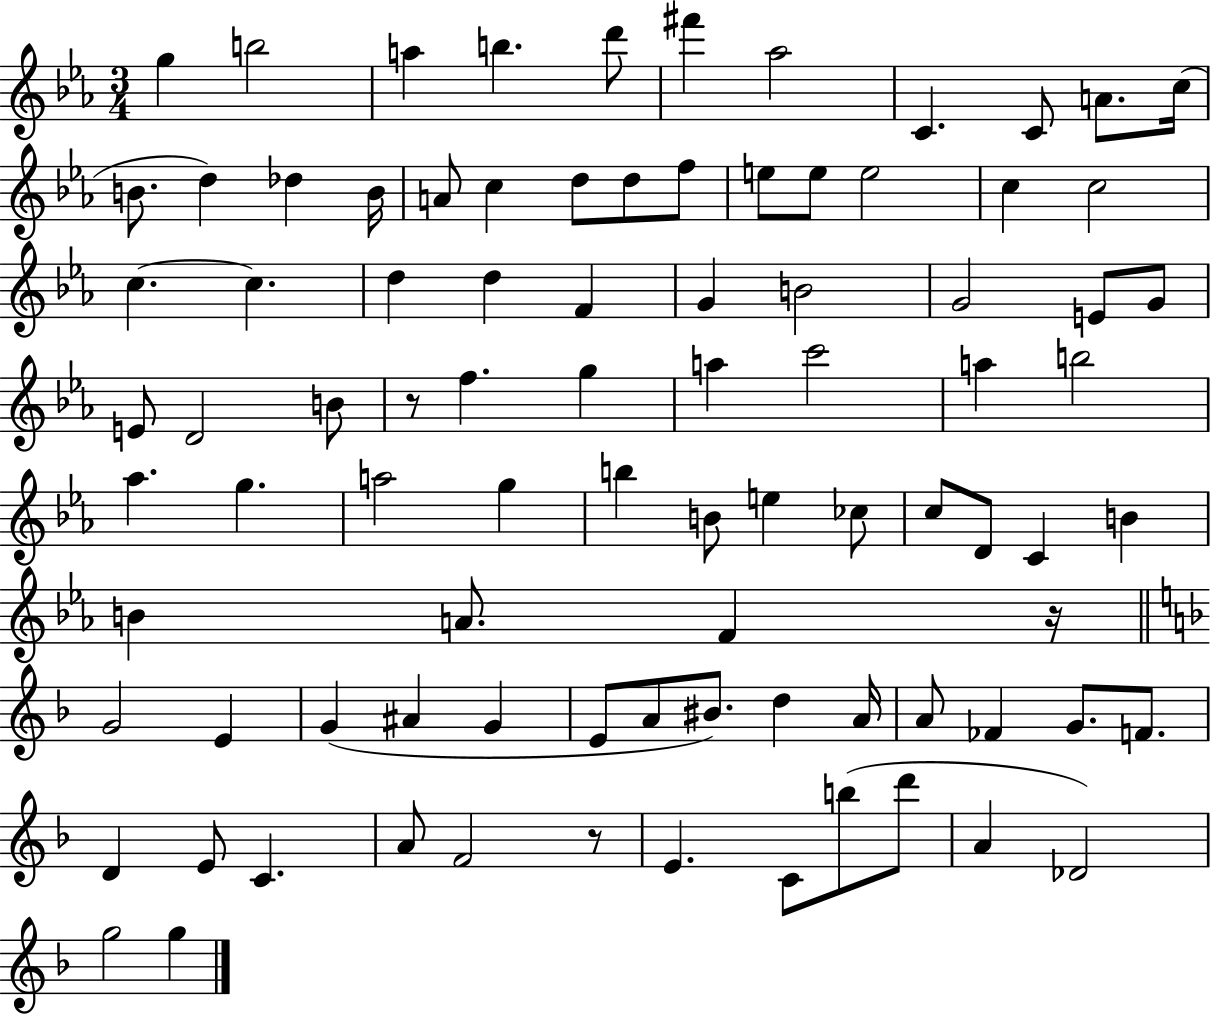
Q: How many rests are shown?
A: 3